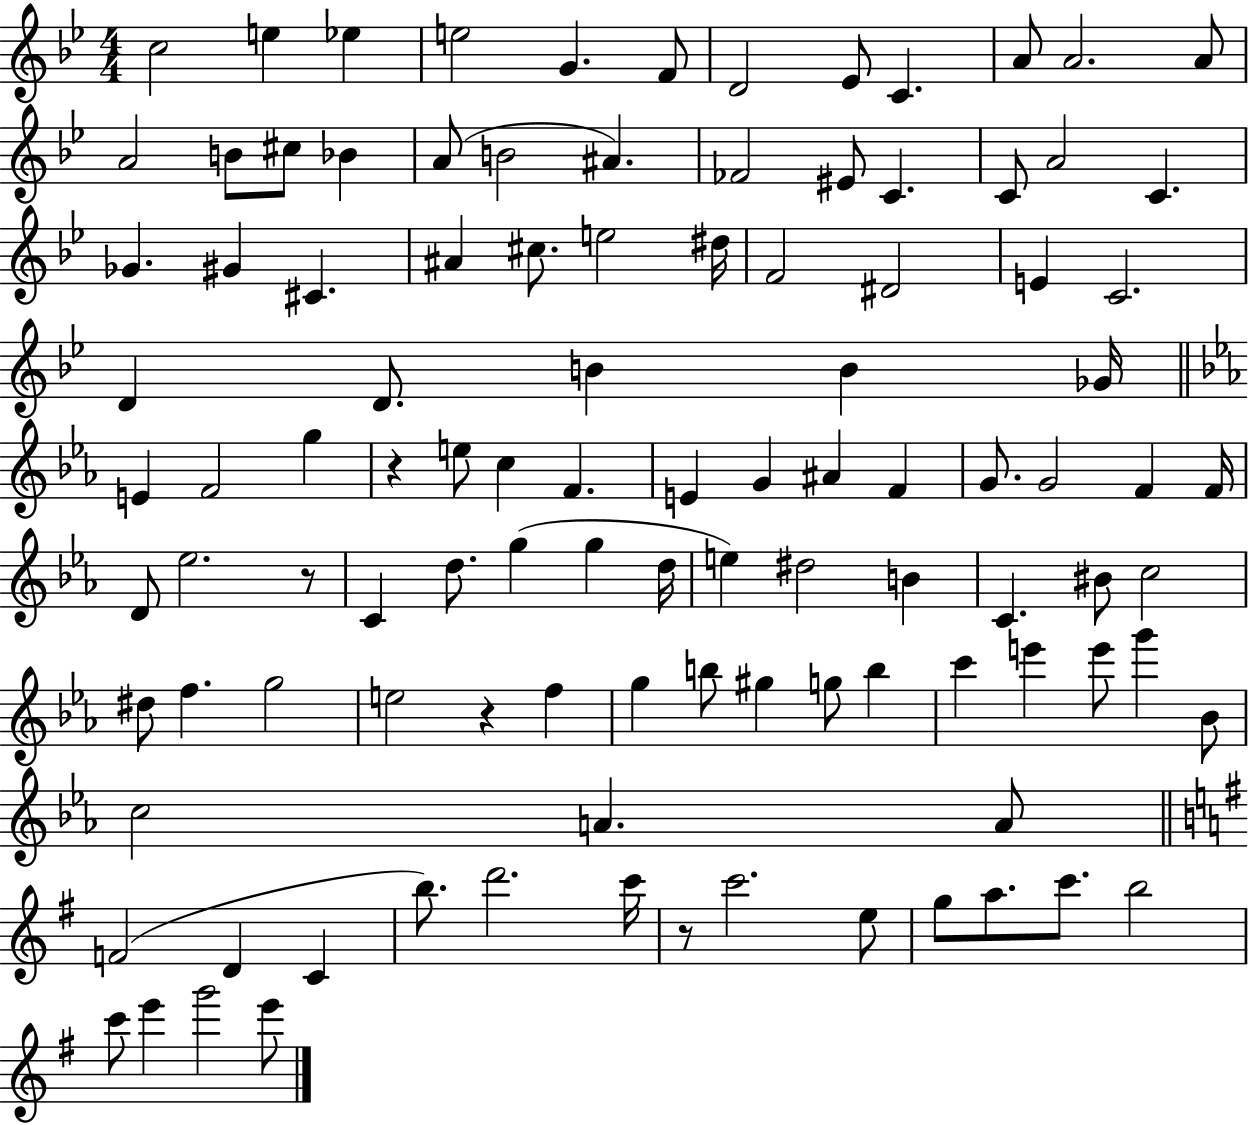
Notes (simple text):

C5/h E5/q Eb5/q E5/h G4/q. F4/e D4/h Eb4/e C4/q. A4/e A4/h. A4/e A4/h B4/e C#5/e Bb4/q A4/e B4/h A#4/q. Fb4/h E#4/e C4/q. C4/e A4/h C4/q. Gb4/q. G#4/q C#4/q. A#4/q C#5/e. E5/h D#5/s F4/h D#4/h E4/q C4/h. D4/q D4/e. B4/q B4/q Gb4/s E4/q F4/h G5/q R/q E5/e C5/q F4/q. E4/q G4/q A#4/q F4/q G4/e. G4/h F4/q F4/s D4/e Eb5/h. R/e C4/q D5/e. G5/q G5/q D5/s E5/q D#5/h B4/q C4/q. B#4/e C5/h D#5/e F5/q. G5/h E5/h R/q F5/q G5/q B5/e G#5/q G5/e B5/q C6/q E6/q E6/e G6/q Bb4/e C5/h A4/q. A4/e F4/h D4/q C4/q B5/e. D6/h. C6/s R/e C6/h. E5/e G5/e A5/e. C6/e. B5/h C6/e E6/q G6/h E6/e